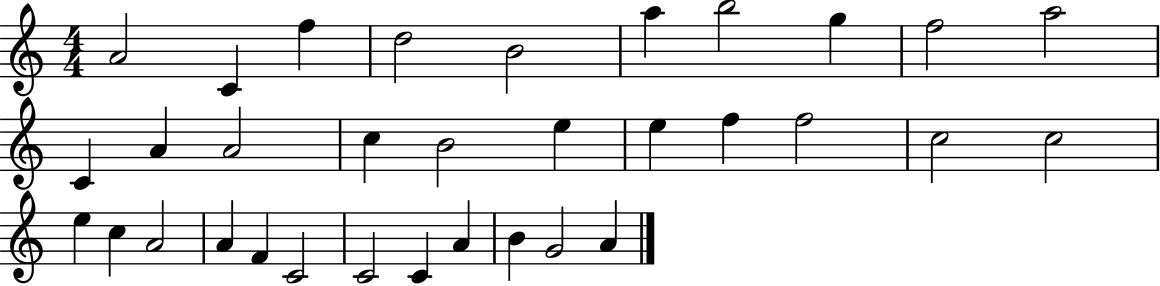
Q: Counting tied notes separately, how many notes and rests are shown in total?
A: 33